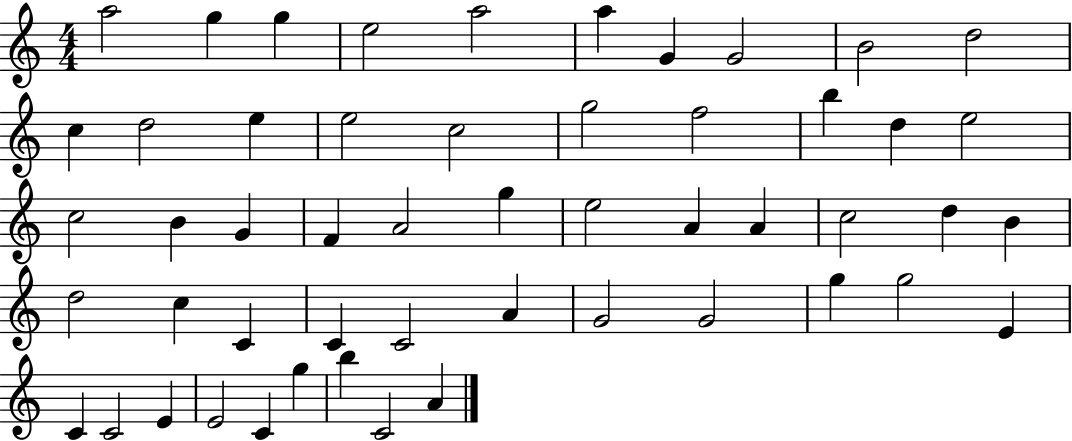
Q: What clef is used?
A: treble